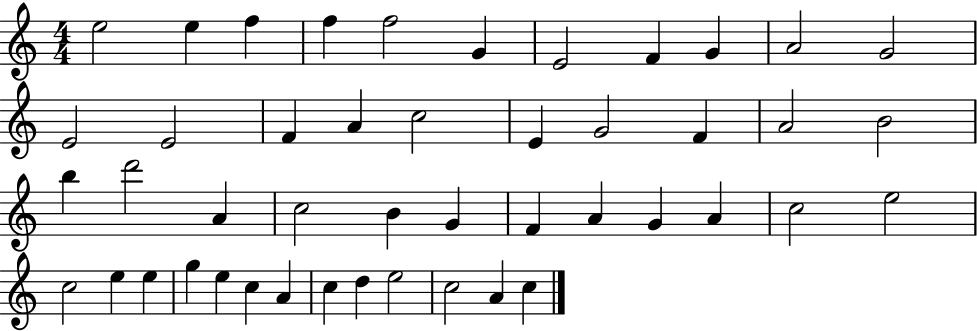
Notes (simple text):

E5/h E5/q F5/q F5/q F5/h G4/q E4/h F4/q G4/q A4/h G4/h E4/h E4/h F4/q A4/q C5/h E4/q G4/h F4/q A4/h B4/h B5/q D6/h A4/q C5/h B4/q G4/q F4/q A4/q G4/q A4/q C5/h E5/h C5/h E5/q E5/q G5/q E5/q C5/q A4/q C5/q D5/q E5/h C5/h A4/q C5/q